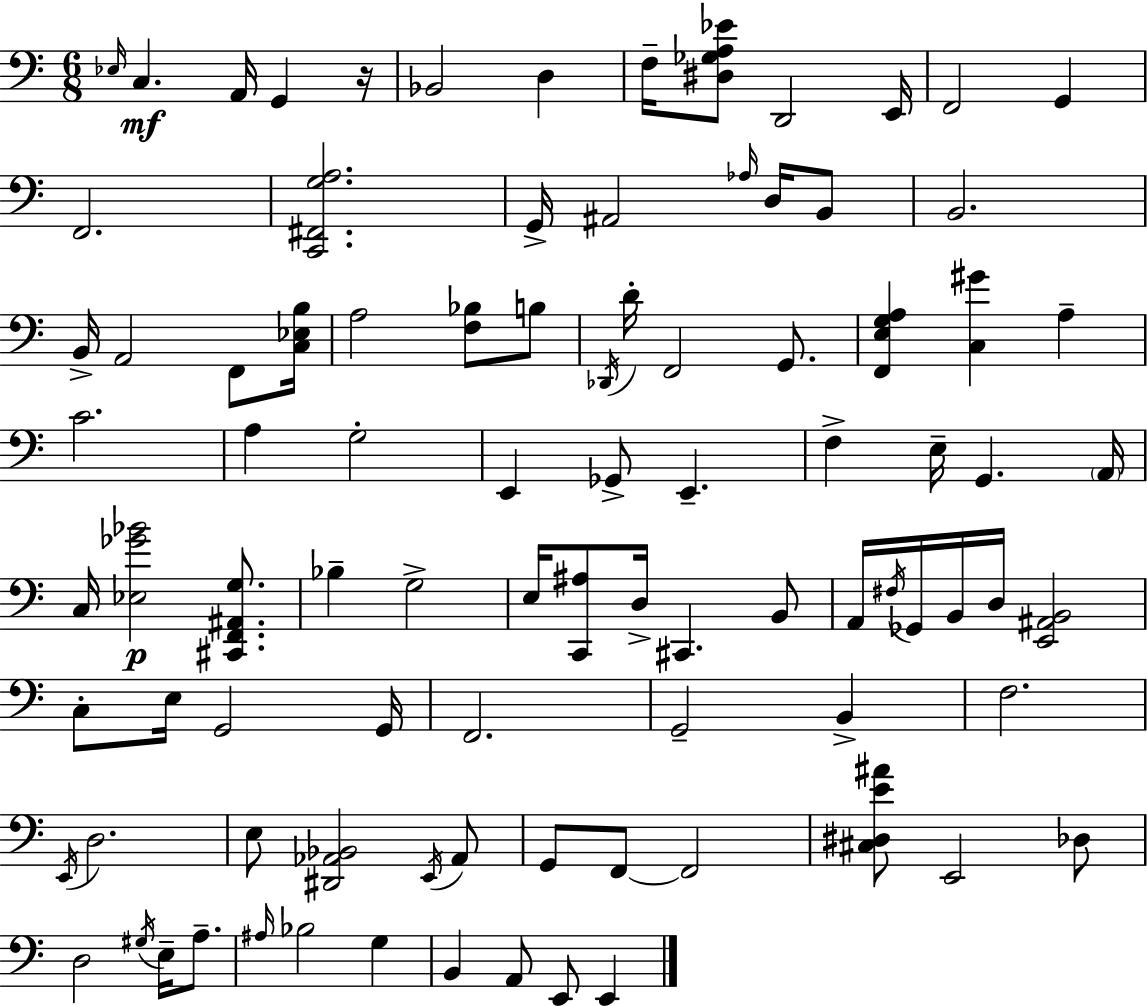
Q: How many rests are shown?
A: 1